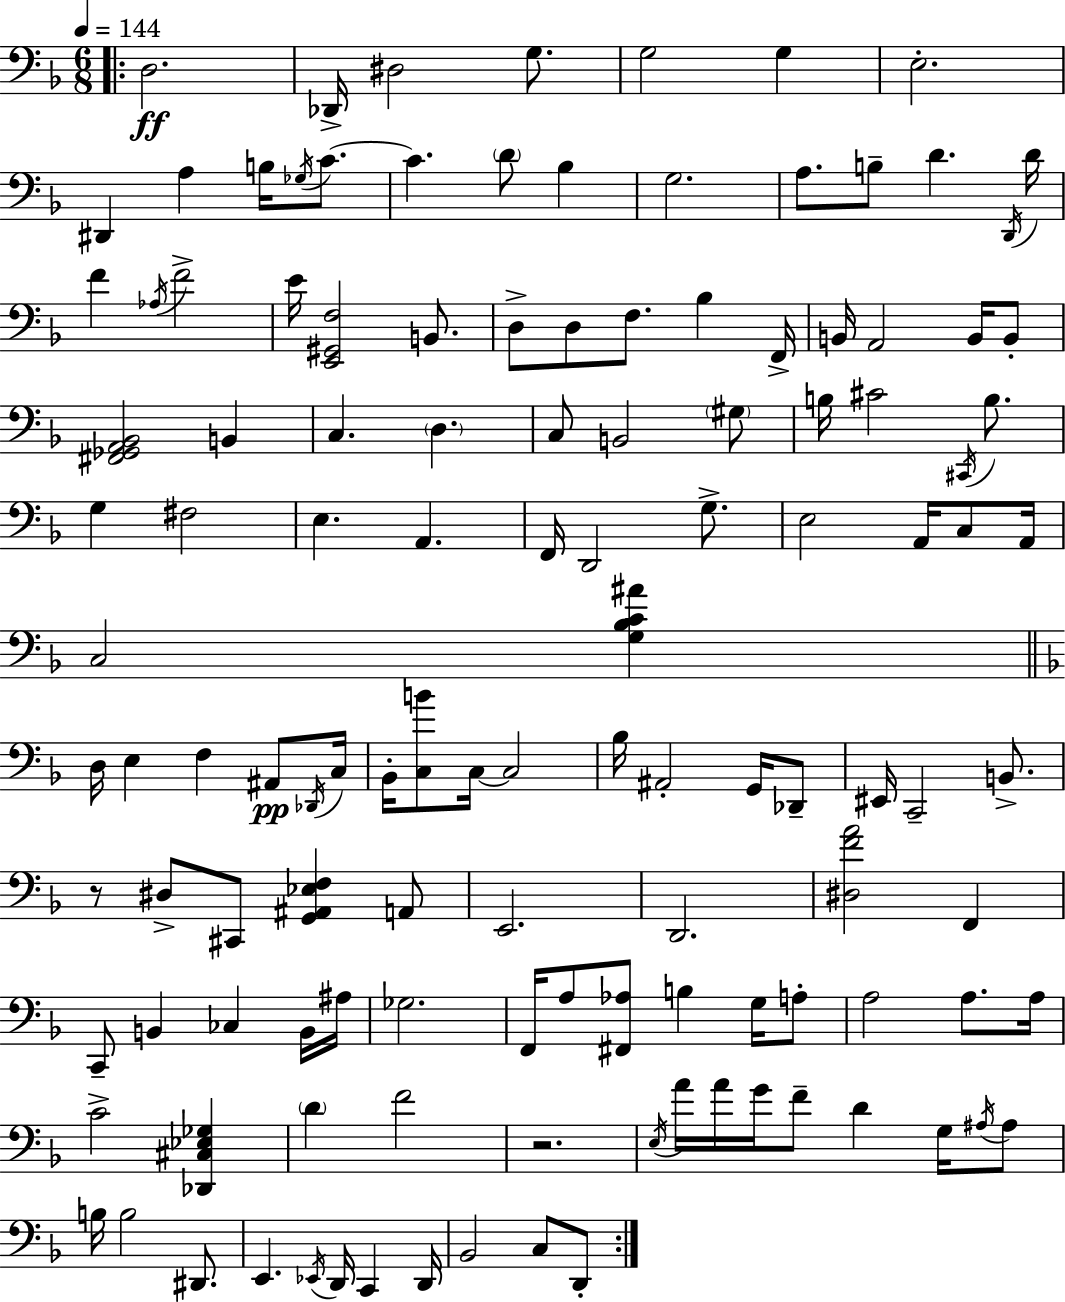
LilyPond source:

{
  \clef bass
  \numericTimeSignature
  \time 6/8
  \key f \major
  \tempo 4 = 144
  \repeat volta 2 { \bar ".|:" d2.\ff | des,16-> dis2 g8. | g2 g4 | e2.-. | \break dis,4 a4 b16 \acciaccatura { ges16 } c'8.~ | c'4. \parenthesize d'8 bes4 | g2. | a8. b8-- d'4. \acciaccatura { d,16 } d'16 | \break f'4 \acciaccatura { aes16 } f'2-> | e'16 <e, gis, f>2 b,8. | d8-> d8 f8. bes4 f,16-> | b,16 a,2 b,16 b,8-. | \break <fis, ges, a, bes,>2 b,4 | c4. \parenthesize d4. | c8 b,2 \parenthesize gis8 | b16 cis'2 \acciaccatura { cis,16 } b8. | \break g4 fis2 | e4. a,4. | f,16 d,2 g8.-> | e2 a,16 c8 a,16 | \break c2 <g bes c' ais'>4 | \bar "||" \break \key f \major d16 e4 f4 ais,8\pp \acciaccatura { des,16 } c16 | bes,16-. <c b'>8 c16~ c2 | bes16 ais,2-. g,16 des,8-- | eis,16 c,2-- b,8.-> | \break r8 dis8-> cis,8 <g, ais, ees f>4 a,8 | e,2. | d,2. | <dis f' a'>2 f,4 | \break c,8-- b,4 ces4 b,16 ais16 | ges2. | f,16 a8 <fis, aes>8 b4 g16 a8-. | a2 a8. a16 | \break c'2-> <des, cis ees ges>4 | \parenthesize d'4 f'2 | r2. | \acciaccatura { e16 } a'16 a'16 g'16 f'8-- d'4 g16 \acciaccatura { ais16 } ais8 | \break b16 b2 dis,8. | e,4. \acciaccatura { ees,16 } d,16 c,4 d,16 | bes,2 c8 d,8-. | }
}